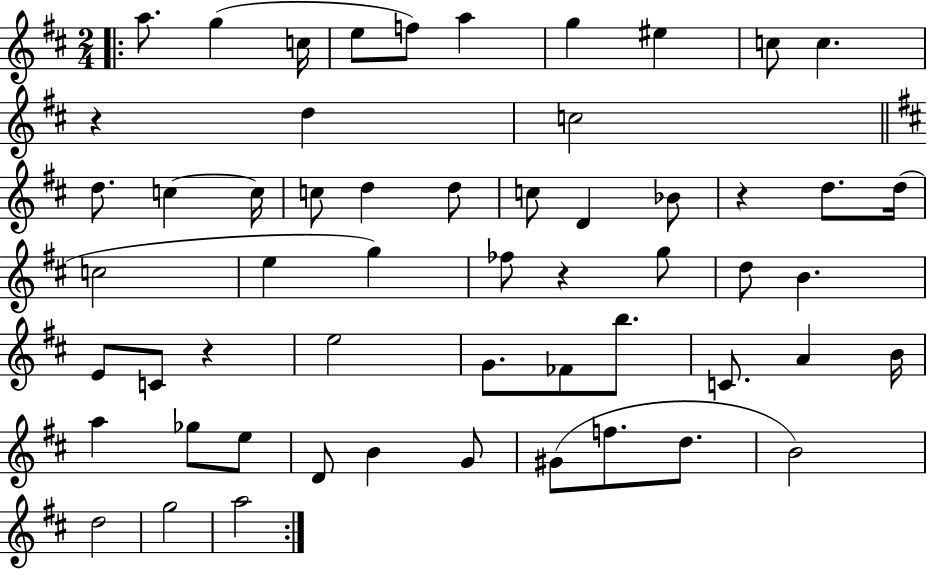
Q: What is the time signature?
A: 2/4